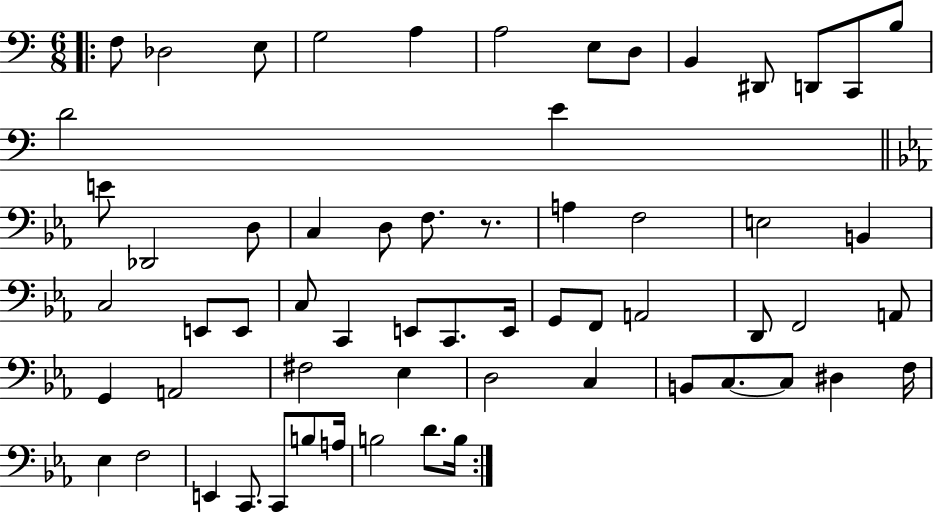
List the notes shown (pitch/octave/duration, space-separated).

F3/e Db3/h E3/e G3/h A3/q A3/h E3/e D3/e B2/q D#2/e D2/e C2/e B3/e D4/h E4/q E4/e Db2/h D3/e C3/q D3/e F3/e. R/e. A3/q F3/h E3/h B2/q C3/h E2/e E2/e C3/e C2/q E2/e C2/e. E2/s G2/e F2/e A2/h D2/e F2/h A2/e G2/q A2/h F#3/h Eb3/q D3/h C3/q B2/e C3/e. C3/e D#3/q F3/s Eb3/q F3/h E2/q C2/e. C2/e B3/e A3/s B3/h D4/e. B3/s